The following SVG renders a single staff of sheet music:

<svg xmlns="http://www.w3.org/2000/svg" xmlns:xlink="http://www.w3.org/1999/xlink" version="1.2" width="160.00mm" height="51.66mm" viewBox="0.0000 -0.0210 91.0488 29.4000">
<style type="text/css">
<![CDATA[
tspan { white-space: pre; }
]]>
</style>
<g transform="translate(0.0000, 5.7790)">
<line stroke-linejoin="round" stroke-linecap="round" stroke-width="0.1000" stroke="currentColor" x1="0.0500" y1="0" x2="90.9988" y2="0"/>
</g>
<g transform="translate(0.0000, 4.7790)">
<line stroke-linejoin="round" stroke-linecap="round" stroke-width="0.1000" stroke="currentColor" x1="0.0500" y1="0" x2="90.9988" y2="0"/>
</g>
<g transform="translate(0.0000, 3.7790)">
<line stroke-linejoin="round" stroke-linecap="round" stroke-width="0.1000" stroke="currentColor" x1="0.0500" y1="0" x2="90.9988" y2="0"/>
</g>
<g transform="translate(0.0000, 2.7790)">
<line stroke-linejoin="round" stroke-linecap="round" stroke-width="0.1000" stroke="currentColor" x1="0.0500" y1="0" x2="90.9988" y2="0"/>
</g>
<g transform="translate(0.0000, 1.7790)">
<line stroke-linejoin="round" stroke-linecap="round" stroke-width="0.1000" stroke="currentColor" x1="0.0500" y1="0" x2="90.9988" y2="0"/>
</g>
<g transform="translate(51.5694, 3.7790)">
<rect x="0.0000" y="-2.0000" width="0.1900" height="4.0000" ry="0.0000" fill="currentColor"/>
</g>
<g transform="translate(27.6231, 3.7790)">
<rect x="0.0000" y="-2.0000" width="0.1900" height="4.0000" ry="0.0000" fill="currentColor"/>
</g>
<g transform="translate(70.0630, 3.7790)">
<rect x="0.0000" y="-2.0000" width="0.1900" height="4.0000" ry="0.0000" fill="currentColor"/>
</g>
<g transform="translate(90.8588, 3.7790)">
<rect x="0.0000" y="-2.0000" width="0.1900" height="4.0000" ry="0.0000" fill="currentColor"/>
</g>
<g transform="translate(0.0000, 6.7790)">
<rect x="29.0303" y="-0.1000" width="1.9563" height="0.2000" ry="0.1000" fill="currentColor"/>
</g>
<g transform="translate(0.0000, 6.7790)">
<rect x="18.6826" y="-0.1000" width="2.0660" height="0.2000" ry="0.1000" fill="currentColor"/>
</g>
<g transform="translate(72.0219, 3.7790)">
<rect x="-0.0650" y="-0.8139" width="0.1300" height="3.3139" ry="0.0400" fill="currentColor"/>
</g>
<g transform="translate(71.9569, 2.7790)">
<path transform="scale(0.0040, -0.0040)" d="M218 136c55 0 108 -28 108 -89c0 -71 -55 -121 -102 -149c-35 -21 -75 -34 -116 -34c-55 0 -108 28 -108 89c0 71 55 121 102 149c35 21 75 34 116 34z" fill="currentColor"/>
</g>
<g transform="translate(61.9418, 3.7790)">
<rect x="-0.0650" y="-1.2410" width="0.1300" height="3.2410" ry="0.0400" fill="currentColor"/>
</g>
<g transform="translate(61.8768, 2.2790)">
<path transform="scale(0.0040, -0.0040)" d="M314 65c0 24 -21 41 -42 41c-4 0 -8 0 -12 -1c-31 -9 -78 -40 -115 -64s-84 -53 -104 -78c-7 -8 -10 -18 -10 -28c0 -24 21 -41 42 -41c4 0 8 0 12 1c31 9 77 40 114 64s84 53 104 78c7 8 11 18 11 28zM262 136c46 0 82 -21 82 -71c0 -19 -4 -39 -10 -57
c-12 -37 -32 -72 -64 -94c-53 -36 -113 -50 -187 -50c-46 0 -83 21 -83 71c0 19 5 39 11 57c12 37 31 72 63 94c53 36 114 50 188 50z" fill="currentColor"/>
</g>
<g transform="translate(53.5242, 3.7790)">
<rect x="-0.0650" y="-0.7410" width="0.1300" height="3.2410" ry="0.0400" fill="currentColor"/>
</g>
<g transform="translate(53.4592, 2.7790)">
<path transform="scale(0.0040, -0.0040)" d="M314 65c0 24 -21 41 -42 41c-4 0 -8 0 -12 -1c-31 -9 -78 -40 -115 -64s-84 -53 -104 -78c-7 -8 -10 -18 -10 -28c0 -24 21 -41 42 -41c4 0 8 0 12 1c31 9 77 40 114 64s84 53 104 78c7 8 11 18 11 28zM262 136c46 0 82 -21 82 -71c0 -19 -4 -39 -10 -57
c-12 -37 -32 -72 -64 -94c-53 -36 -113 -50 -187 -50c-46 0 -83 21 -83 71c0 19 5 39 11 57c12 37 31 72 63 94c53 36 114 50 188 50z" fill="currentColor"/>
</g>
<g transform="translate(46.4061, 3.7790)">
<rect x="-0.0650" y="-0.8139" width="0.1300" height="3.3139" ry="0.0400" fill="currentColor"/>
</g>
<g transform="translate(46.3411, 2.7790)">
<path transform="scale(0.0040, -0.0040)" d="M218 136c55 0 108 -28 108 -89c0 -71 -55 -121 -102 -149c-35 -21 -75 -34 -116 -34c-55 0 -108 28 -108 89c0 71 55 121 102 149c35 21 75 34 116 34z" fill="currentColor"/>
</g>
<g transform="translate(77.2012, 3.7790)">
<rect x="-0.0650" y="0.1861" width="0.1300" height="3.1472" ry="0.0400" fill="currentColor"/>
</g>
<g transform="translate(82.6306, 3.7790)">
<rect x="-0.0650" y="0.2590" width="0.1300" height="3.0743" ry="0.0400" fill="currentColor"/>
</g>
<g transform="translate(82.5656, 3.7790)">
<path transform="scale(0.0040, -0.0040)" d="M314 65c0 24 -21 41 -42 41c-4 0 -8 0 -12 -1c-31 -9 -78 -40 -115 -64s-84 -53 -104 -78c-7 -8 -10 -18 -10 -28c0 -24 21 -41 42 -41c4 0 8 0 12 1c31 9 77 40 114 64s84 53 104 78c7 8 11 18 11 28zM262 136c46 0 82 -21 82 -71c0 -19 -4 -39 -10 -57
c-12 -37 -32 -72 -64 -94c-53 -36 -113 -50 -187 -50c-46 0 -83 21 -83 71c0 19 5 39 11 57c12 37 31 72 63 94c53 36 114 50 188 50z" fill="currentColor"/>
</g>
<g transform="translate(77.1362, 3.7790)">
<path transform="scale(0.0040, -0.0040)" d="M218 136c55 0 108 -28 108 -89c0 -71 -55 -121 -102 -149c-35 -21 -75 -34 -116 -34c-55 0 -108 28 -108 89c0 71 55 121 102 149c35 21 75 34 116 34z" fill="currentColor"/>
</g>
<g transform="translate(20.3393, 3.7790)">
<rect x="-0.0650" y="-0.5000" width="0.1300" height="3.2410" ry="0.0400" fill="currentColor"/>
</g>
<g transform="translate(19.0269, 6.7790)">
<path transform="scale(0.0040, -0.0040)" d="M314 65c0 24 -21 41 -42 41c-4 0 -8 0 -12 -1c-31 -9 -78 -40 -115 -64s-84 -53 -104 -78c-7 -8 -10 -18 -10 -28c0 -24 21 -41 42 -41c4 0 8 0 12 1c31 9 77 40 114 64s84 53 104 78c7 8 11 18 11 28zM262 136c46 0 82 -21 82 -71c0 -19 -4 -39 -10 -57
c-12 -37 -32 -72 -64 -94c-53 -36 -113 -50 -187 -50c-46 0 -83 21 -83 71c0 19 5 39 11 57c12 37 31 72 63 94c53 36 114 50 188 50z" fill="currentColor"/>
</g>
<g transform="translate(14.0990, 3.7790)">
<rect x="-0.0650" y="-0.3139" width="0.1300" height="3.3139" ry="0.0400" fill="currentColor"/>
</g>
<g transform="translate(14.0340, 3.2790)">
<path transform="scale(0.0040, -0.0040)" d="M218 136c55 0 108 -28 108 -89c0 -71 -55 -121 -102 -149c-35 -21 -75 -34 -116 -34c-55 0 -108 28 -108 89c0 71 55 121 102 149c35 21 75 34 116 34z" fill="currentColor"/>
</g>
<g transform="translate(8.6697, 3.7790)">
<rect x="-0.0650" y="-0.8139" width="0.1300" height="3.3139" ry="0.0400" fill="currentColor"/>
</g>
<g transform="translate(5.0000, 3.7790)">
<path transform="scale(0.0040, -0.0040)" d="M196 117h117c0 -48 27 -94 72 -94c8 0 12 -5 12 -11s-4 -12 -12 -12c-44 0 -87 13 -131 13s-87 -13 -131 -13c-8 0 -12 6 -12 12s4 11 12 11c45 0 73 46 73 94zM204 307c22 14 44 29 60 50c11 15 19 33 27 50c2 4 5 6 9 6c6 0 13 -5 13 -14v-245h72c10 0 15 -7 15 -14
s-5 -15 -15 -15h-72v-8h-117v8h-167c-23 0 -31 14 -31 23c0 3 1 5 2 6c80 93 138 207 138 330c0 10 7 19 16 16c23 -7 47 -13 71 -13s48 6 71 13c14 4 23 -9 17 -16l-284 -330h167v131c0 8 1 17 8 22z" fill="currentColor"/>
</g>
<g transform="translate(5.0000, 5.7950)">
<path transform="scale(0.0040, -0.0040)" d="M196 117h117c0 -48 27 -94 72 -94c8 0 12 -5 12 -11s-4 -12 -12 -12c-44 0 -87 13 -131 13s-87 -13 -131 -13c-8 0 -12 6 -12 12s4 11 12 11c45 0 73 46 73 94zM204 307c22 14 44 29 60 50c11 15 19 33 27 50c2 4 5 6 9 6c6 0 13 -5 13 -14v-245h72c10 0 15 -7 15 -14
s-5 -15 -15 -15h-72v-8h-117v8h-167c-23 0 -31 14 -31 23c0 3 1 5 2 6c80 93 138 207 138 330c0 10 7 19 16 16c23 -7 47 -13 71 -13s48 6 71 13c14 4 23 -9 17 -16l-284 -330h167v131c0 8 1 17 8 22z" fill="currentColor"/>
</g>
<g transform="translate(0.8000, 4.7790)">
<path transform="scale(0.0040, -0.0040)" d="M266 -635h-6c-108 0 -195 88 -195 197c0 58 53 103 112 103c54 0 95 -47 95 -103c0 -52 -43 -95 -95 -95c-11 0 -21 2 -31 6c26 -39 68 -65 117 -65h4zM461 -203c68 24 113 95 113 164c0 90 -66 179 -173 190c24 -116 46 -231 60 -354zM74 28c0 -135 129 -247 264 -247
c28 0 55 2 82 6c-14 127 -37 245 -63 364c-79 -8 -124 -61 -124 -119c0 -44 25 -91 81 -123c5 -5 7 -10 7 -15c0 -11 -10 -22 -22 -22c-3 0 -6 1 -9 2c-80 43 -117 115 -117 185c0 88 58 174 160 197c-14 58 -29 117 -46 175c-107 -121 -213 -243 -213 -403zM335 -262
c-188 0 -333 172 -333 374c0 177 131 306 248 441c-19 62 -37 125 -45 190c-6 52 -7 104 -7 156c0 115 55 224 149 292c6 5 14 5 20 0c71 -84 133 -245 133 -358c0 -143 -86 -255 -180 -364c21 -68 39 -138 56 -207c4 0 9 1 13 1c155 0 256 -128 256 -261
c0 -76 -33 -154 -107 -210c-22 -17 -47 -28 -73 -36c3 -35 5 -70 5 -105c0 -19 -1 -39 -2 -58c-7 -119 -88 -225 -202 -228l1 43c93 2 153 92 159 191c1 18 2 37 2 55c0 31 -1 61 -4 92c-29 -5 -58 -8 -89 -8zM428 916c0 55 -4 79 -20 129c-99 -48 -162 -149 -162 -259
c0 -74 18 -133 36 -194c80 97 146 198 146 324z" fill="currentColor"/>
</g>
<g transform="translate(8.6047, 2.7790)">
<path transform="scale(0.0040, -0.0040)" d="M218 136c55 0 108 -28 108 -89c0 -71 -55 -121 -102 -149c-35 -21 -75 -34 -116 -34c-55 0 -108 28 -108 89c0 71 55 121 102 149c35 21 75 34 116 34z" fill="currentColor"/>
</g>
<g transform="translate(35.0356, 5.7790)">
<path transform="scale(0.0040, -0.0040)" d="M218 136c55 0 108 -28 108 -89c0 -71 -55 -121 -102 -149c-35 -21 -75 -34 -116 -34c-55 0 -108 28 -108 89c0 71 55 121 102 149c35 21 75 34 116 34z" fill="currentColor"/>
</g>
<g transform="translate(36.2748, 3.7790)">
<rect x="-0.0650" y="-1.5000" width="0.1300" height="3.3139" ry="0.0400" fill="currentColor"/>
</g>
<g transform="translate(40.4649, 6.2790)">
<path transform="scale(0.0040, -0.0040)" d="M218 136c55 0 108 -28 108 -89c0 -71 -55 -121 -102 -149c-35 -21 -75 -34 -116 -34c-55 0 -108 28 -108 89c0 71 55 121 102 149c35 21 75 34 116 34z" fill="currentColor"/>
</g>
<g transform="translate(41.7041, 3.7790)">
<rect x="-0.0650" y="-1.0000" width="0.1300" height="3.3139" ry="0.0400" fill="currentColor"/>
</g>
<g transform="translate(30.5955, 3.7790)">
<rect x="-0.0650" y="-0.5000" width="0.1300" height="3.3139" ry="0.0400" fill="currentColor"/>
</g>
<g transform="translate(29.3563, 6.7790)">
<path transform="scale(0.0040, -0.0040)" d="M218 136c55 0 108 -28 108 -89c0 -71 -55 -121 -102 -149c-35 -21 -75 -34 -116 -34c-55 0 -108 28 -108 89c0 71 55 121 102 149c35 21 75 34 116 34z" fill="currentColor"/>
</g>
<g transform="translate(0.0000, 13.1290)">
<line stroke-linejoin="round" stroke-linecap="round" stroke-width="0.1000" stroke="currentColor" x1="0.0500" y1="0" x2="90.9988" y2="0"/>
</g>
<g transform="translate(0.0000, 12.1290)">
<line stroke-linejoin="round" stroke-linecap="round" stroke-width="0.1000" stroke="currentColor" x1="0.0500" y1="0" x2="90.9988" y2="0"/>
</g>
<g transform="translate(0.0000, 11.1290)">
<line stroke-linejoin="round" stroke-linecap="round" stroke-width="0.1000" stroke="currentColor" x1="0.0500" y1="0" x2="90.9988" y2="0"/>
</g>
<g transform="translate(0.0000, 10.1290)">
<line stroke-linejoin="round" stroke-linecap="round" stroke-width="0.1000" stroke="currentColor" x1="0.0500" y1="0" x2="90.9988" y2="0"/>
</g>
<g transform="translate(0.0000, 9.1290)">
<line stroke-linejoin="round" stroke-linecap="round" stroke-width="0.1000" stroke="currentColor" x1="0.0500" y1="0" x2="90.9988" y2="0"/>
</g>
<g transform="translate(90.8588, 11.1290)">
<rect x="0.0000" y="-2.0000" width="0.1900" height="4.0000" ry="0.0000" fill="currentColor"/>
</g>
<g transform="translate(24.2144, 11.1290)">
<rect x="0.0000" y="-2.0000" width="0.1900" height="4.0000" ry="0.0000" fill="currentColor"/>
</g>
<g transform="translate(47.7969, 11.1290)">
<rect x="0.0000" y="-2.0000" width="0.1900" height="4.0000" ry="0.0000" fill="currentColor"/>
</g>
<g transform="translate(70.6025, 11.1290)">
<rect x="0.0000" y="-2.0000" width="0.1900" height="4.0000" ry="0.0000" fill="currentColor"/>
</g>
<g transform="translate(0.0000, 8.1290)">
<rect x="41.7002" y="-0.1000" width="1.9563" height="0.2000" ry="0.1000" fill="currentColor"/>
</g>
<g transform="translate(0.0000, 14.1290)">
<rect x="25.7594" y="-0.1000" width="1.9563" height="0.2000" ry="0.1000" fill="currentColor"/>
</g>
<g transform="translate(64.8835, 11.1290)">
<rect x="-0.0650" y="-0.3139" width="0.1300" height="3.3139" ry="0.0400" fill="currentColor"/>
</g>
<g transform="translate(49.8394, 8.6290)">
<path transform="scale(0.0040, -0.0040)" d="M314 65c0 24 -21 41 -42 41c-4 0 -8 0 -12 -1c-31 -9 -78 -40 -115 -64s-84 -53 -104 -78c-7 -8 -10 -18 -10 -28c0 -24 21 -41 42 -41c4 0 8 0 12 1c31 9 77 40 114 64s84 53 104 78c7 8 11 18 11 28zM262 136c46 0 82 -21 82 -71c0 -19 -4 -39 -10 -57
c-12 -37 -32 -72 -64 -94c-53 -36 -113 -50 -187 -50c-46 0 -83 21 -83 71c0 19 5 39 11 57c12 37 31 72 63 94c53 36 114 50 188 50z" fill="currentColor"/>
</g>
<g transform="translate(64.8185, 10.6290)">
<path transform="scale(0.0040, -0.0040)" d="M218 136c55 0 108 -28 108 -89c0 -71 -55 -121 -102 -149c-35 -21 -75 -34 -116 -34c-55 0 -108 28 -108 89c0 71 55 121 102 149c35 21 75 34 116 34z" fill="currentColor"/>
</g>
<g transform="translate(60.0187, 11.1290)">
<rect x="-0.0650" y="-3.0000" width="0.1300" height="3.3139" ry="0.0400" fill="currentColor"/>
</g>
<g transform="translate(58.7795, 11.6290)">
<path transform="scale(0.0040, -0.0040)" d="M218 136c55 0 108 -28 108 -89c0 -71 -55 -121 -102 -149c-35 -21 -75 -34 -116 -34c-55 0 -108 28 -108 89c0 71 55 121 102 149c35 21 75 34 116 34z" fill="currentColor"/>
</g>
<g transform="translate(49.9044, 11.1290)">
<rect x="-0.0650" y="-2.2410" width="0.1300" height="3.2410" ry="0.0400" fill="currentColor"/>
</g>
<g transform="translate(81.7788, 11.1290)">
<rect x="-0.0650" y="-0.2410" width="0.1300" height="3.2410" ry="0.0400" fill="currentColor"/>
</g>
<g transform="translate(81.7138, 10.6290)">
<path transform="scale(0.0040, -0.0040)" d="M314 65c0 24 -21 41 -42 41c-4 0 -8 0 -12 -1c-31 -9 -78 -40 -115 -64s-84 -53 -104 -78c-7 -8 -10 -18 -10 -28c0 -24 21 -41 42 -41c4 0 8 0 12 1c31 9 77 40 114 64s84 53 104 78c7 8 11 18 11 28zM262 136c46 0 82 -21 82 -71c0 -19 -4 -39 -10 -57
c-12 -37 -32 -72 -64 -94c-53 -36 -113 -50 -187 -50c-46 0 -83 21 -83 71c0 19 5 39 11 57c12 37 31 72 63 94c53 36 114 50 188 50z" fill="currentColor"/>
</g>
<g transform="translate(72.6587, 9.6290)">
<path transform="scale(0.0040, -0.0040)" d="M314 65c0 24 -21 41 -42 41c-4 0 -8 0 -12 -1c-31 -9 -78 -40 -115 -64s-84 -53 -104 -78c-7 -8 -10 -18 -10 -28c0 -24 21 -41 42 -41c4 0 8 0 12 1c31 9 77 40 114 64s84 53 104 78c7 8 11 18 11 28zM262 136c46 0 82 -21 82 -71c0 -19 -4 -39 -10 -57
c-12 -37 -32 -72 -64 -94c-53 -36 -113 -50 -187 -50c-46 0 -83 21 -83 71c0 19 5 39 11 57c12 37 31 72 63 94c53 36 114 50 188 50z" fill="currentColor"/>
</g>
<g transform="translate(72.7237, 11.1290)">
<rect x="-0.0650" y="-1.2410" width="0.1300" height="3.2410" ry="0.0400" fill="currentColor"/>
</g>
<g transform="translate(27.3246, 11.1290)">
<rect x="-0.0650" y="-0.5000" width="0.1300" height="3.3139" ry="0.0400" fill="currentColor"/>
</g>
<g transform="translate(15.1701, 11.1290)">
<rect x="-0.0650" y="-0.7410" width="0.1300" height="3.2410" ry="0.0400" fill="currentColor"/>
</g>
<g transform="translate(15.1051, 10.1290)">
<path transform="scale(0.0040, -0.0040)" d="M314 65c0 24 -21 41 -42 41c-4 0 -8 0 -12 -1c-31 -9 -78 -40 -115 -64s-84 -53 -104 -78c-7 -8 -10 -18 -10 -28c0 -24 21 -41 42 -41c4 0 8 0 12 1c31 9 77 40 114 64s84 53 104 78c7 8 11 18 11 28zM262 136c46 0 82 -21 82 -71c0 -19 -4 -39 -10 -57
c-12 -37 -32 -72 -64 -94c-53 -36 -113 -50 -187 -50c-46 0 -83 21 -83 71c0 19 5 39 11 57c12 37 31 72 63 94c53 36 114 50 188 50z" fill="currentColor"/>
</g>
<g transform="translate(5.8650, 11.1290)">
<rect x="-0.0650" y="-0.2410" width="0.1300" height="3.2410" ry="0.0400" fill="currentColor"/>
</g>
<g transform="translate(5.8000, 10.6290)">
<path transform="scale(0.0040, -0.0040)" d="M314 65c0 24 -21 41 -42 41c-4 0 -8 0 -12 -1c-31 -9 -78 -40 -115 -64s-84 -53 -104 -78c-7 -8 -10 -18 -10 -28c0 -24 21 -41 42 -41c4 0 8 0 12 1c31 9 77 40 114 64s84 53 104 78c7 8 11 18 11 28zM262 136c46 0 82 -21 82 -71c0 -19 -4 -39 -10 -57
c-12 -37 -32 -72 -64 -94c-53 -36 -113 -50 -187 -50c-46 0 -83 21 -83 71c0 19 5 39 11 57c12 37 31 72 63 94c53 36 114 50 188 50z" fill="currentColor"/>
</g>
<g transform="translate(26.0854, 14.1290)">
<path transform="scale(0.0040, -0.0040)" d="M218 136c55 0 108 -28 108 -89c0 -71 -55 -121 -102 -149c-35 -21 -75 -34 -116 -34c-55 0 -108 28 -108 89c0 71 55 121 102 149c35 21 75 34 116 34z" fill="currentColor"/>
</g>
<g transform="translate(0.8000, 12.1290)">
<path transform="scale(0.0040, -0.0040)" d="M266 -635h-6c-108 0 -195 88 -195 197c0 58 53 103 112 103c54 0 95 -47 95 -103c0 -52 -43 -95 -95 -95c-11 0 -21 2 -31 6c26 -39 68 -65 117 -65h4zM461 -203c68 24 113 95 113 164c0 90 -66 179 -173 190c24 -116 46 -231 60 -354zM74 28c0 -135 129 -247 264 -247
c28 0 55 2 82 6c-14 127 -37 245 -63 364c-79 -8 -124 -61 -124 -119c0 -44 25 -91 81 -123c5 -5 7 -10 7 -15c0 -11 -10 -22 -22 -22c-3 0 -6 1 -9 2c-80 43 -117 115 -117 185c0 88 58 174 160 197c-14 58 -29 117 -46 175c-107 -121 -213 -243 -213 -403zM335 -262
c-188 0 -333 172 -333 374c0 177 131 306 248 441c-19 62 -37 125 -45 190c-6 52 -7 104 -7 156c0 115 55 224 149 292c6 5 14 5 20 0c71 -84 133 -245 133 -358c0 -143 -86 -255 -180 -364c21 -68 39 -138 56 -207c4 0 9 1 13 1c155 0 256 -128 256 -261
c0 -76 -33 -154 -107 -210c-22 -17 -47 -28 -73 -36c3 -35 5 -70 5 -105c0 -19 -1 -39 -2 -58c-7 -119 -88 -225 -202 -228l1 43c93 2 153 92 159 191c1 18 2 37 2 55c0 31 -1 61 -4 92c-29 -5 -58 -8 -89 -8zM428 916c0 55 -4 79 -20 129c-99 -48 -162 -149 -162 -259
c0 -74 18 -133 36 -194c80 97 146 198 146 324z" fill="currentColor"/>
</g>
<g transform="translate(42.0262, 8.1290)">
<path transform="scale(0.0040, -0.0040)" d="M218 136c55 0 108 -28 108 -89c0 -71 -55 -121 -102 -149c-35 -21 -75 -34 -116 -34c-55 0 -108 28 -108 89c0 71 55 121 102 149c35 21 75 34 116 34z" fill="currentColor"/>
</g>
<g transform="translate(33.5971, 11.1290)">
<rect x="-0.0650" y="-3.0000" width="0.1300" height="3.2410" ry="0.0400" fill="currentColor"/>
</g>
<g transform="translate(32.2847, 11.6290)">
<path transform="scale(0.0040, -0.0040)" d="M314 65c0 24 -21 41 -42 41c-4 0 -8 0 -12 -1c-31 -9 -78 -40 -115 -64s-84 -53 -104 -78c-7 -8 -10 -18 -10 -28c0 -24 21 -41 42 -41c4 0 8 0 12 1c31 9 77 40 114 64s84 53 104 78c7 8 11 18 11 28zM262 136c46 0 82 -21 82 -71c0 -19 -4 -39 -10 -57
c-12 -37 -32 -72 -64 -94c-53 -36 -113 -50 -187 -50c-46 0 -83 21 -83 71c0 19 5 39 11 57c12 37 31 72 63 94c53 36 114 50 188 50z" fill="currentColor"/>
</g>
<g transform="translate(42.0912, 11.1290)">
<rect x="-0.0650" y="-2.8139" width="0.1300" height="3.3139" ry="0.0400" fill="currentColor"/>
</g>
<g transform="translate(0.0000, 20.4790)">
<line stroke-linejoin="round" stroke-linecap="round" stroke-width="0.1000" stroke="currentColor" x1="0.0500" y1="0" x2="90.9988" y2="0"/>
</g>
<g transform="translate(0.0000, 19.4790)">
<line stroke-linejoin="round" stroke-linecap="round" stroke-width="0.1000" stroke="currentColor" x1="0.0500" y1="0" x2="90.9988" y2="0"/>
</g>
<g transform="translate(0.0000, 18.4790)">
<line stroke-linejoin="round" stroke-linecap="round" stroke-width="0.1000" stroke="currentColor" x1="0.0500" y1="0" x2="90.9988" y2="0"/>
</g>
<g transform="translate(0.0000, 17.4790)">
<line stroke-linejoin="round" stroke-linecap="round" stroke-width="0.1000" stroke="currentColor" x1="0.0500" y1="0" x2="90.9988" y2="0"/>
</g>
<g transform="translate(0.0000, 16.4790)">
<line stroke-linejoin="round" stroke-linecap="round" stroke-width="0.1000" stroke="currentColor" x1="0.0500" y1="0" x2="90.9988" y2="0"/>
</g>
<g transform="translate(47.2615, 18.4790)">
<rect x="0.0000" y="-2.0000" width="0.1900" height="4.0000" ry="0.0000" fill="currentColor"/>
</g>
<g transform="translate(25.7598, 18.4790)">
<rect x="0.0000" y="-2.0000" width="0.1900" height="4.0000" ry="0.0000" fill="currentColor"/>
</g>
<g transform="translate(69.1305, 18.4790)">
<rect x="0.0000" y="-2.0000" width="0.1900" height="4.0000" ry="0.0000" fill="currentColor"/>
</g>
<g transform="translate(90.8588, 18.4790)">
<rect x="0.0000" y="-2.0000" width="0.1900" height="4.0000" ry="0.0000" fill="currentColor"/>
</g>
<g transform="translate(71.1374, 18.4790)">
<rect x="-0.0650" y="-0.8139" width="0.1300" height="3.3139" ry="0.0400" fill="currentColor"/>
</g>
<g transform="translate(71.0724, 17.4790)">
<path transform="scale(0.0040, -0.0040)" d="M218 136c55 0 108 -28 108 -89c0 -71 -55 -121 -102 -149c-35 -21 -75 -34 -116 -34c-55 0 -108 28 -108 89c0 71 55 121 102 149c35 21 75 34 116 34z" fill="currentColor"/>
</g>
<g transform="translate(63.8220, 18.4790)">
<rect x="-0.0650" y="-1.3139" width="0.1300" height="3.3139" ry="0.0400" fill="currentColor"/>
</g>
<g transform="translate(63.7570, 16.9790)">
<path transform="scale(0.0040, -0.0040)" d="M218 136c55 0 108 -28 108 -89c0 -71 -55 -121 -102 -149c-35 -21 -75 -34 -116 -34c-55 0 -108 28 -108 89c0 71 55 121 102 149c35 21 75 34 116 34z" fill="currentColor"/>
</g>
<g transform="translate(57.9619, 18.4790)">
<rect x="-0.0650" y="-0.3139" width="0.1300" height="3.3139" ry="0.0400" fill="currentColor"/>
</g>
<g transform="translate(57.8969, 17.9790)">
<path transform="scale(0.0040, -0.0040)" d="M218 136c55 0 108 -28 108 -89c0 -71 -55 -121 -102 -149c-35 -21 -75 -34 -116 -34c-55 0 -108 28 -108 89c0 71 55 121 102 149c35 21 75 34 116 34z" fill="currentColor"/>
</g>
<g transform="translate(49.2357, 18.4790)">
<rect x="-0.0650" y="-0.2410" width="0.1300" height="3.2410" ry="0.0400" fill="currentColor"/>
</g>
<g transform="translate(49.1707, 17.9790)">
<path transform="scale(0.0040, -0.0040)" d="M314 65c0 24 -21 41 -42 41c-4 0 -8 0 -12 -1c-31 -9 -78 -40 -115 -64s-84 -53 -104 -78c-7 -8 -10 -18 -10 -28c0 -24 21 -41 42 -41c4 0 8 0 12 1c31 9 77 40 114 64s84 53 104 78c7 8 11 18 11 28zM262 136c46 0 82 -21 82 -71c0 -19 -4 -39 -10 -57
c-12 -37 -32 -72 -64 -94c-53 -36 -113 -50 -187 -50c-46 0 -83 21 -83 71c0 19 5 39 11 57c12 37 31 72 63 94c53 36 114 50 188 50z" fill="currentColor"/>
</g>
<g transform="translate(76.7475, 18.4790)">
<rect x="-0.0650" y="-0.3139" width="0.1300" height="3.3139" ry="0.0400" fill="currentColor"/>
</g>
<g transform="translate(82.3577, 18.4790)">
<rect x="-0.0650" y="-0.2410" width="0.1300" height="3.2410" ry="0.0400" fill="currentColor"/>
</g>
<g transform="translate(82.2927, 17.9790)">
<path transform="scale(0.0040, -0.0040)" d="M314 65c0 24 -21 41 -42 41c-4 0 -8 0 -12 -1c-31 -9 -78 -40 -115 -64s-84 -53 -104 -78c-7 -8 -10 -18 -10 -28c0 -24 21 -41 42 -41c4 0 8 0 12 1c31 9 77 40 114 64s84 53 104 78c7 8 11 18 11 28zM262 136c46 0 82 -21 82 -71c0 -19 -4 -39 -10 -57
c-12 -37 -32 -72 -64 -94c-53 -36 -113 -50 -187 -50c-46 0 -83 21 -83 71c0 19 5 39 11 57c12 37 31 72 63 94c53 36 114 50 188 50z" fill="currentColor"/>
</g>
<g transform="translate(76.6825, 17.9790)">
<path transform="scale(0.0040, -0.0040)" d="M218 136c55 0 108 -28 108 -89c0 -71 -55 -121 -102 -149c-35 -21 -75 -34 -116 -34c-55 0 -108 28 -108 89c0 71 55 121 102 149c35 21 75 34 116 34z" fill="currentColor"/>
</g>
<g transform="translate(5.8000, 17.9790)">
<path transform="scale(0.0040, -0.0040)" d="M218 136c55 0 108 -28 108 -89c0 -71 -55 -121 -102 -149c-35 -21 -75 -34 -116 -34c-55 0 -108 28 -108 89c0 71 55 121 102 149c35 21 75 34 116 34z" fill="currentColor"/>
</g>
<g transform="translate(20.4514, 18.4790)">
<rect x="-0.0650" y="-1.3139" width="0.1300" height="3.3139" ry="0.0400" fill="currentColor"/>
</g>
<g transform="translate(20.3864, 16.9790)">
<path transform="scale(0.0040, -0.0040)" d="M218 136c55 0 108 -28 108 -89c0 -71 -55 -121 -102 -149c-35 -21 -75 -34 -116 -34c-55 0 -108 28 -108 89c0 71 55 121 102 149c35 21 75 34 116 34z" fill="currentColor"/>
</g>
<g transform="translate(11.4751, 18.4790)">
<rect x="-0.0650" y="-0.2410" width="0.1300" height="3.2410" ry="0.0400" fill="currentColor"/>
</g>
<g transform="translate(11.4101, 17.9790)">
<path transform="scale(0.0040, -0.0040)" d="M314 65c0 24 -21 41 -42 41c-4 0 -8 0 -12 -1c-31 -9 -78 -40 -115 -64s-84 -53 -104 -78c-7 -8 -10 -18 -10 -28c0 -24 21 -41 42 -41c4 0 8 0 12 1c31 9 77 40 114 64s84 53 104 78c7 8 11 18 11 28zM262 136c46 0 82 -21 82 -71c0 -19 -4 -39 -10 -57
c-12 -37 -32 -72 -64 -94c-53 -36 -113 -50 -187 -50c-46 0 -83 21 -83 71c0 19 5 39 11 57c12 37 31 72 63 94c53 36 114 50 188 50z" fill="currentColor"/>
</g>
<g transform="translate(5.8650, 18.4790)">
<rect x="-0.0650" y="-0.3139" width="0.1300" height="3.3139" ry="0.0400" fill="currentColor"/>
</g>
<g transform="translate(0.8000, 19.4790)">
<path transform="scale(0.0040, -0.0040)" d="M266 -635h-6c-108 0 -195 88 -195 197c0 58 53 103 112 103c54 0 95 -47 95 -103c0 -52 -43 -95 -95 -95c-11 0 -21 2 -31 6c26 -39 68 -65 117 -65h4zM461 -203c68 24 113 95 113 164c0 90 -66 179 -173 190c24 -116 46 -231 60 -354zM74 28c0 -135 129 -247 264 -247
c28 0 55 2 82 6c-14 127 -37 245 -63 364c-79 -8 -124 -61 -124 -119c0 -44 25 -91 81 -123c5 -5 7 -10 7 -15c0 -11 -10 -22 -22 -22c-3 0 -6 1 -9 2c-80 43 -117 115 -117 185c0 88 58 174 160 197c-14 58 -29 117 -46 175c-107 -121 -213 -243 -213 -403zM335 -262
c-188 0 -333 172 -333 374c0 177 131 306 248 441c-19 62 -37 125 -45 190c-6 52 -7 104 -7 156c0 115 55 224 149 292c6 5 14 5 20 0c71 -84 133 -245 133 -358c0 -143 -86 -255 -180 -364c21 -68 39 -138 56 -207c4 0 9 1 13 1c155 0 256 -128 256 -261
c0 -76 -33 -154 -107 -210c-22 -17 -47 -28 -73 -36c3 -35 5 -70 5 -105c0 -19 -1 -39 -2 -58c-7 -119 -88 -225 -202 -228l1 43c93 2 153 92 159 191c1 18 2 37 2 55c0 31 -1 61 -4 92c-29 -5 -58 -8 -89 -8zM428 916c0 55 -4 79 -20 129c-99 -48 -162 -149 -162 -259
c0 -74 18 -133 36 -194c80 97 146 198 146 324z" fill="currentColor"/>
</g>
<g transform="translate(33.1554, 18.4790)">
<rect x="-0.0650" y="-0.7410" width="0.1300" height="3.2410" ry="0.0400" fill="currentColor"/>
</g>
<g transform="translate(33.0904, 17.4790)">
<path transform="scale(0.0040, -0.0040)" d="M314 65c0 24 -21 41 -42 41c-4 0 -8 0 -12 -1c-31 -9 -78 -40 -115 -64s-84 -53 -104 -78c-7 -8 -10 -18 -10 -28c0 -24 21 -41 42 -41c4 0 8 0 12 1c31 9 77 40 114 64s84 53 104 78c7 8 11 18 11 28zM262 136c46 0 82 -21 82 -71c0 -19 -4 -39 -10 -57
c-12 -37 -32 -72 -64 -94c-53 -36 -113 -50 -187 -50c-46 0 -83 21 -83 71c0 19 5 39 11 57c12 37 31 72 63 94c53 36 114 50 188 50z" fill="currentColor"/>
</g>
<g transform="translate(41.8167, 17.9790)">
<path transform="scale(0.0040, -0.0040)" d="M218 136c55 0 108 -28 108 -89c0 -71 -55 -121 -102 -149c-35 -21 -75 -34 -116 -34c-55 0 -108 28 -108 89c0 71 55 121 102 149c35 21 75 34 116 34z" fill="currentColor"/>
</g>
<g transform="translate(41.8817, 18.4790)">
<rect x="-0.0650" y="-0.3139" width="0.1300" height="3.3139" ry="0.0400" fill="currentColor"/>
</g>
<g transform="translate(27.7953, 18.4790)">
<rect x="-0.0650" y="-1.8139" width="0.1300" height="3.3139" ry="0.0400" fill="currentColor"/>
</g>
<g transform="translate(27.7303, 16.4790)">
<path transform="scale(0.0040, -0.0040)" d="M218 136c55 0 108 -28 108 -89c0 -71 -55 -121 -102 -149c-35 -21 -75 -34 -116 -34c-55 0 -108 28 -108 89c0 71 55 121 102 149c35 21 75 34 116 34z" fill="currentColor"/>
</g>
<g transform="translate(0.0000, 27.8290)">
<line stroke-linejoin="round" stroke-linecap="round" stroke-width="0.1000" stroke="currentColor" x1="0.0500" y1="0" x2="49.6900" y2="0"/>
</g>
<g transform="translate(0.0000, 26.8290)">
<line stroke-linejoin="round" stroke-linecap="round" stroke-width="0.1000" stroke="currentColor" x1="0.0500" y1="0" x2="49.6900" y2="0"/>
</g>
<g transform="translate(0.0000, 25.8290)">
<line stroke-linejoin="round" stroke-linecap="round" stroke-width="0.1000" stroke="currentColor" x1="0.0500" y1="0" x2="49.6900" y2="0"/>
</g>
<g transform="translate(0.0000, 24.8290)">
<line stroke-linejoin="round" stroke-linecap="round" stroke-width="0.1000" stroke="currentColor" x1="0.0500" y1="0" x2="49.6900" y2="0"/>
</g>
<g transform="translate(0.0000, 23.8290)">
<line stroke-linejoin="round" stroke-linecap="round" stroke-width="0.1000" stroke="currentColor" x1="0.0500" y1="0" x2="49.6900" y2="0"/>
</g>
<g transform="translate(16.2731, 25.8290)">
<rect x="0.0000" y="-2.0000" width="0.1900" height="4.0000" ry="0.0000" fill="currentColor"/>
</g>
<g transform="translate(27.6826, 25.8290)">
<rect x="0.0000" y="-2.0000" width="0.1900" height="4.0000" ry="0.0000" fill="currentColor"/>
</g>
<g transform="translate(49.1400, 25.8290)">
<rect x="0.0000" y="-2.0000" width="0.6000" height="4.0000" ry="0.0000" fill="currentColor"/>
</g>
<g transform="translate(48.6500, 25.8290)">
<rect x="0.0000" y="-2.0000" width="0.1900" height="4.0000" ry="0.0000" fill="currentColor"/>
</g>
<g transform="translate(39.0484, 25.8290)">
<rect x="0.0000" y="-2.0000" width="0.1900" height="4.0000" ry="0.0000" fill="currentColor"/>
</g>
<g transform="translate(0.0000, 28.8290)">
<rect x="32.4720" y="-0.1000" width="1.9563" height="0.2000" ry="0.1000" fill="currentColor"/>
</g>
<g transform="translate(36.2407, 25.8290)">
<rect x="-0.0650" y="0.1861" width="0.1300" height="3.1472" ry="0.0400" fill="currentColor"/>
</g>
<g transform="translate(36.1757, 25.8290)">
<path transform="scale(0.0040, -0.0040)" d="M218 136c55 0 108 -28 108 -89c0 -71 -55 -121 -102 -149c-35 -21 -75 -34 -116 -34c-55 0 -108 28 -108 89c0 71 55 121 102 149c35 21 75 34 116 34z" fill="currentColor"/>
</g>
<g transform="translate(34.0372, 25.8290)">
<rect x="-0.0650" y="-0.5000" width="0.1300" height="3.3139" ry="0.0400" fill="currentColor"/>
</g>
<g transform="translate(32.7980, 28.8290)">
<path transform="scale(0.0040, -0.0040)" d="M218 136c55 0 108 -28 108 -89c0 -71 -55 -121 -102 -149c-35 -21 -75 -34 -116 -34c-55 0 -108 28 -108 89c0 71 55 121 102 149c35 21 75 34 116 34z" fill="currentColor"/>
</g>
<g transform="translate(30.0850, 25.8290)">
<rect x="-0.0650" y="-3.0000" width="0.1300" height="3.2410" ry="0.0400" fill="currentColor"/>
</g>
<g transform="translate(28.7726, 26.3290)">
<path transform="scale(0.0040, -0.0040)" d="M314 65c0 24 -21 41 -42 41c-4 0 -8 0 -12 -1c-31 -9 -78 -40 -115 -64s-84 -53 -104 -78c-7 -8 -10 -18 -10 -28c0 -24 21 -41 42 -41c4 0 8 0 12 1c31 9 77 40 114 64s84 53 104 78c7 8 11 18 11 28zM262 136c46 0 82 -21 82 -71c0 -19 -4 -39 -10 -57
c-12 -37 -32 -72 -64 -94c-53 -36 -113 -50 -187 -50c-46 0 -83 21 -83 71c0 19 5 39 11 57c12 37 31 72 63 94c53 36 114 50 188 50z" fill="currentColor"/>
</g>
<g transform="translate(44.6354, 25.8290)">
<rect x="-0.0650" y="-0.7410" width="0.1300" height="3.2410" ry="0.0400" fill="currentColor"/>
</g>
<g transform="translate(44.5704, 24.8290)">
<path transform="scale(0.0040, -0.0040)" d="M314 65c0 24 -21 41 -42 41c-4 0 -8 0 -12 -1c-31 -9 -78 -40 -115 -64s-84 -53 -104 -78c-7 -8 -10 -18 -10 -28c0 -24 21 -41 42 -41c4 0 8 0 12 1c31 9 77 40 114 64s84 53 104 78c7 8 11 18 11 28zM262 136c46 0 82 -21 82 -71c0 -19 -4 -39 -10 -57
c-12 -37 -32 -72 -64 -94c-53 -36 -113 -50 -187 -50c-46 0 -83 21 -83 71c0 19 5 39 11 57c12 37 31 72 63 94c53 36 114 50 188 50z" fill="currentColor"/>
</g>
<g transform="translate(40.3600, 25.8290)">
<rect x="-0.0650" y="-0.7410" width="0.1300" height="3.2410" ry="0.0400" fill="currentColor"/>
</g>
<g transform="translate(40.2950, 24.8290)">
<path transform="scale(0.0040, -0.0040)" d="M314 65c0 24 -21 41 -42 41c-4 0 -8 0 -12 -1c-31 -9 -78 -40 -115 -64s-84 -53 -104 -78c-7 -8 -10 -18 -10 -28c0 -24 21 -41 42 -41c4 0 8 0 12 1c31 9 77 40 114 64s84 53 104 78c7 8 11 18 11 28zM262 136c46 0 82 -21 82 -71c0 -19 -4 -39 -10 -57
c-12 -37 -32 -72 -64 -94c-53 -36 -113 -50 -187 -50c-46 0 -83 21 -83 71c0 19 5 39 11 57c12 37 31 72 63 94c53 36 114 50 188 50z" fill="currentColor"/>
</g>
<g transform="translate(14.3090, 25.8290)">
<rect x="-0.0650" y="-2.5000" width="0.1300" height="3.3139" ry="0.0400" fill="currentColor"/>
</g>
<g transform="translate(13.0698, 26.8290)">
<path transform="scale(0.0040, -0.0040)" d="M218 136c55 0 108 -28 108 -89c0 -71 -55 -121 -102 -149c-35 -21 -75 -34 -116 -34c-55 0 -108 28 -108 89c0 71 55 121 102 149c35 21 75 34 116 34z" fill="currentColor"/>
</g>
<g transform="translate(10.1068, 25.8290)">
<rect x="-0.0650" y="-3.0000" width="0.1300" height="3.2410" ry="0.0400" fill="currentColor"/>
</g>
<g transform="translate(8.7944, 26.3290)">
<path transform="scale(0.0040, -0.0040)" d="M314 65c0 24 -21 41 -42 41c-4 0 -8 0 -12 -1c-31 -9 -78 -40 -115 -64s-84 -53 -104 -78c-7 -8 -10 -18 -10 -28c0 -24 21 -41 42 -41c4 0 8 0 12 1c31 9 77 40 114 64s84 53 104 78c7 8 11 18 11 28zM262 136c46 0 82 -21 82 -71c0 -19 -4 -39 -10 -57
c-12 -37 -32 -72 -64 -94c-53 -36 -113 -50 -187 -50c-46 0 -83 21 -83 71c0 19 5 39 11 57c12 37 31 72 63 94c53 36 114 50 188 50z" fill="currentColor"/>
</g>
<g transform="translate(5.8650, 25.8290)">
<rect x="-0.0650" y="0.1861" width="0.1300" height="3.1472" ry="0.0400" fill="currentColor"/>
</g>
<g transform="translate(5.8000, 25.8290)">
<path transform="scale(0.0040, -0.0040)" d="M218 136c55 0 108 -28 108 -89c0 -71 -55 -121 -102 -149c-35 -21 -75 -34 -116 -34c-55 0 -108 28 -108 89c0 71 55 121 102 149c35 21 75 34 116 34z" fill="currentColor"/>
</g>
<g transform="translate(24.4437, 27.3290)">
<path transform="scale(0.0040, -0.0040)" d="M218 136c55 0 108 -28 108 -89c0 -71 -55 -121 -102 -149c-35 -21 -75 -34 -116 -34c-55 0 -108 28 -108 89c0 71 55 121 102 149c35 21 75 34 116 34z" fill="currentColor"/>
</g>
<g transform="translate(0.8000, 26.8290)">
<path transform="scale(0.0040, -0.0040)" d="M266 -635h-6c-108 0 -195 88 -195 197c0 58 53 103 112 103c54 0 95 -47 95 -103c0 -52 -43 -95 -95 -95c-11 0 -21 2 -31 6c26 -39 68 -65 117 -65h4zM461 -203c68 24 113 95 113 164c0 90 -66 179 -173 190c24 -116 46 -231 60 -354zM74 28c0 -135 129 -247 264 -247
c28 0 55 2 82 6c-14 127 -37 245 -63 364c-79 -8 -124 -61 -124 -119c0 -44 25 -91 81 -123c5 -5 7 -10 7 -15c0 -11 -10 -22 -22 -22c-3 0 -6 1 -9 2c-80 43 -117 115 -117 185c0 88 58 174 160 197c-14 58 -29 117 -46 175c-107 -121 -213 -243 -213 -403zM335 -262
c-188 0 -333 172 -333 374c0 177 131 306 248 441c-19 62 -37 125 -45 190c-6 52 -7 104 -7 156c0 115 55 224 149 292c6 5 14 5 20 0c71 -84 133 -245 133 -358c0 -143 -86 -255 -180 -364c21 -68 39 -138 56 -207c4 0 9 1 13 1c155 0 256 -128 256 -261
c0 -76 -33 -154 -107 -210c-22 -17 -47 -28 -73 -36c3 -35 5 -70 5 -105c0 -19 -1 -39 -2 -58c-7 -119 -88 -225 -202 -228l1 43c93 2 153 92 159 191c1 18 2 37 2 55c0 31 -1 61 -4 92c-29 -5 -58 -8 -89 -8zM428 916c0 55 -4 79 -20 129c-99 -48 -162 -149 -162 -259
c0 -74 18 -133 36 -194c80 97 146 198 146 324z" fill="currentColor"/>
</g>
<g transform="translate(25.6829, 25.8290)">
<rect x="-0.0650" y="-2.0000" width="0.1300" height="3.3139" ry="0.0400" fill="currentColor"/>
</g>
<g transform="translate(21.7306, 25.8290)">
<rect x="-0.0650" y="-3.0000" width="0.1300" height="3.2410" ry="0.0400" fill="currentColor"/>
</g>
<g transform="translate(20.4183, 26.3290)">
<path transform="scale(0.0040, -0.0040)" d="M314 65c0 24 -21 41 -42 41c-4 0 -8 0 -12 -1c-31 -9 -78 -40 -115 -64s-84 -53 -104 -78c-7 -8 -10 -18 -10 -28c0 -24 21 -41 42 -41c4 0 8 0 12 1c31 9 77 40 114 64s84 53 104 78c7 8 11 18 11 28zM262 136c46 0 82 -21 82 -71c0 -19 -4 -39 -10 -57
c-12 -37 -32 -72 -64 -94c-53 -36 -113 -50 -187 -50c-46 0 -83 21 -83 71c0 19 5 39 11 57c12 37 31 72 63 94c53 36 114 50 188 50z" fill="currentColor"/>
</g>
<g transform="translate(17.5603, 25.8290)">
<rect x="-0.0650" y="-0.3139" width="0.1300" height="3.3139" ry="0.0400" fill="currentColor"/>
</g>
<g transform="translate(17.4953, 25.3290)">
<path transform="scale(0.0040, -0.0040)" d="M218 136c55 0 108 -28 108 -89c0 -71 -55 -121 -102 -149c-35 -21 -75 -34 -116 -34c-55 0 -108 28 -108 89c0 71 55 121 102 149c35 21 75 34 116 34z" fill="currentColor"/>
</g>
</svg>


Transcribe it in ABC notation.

X:1
T:
M:4/4
L:1/8
K:C
d2 c2 C4 | C2 E2 D2 d2 | d4 e4 | d2 B2 B4 |
c4 d4 | C2 A4 a2 | g4 A2 c2 | e4 c4 |
c2 c4 e2 | f2 d4 c2 | c4 c2 e2 | d2 c2 c4 |
B2 A4 G2 | c2 A4 F2 | A4 C2 B2 | d4 d4 |]